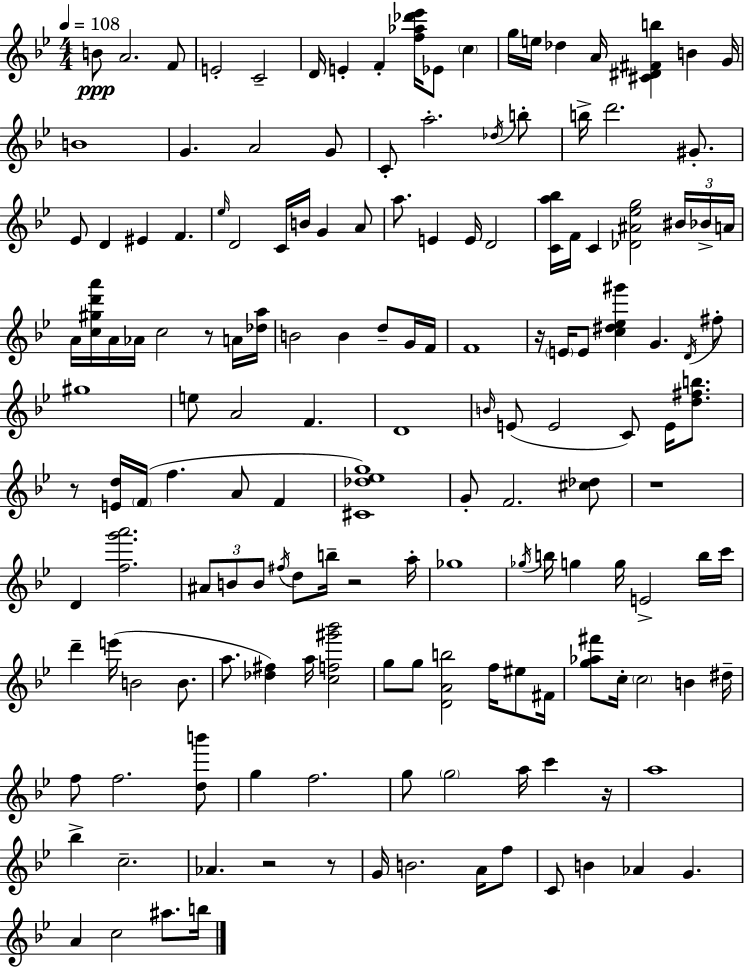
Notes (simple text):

B4/e A4/h. F4/e E4/h C4/h D4/s E4/q F4/q [F5,Ab5,Db6,Eb6]/s Eb4/e C5/q G5/s E5/s Db5/q A4/s [C#4,D#4,F#4,B5]/q B4/q G4/s B4/w G4/q. A4/h G4/e C4/e A5/h. {Db5/s} B5/e B5/s D6/h. G#4/e. Eb4/e D4/q E#4/q F4/q. {Eb5/s} D4/h C4/s B4/s G4/q A4/e A5/e. E4/q E4/s D4/h [C4,A5,Bb5]/s F4/s C4/q [Db4,A#4,Eb5,G5]/h 3(B#4/s Bb4/s A4/s) A4/s [C5,G#5,D6,A6]/s A4/s Ab4/s C5/h R/e A4/s [Db5,A5]/s B4/h B4/q D5/e G4/s F4/s F4/w R/s E4/s E4/e [C5,D#5,Eb5,G#6]/q G4/q. {D4/s} F#5/e G#5/w E5/e A4/h F4/q. D4/w {B4/s} E4/e E4/h C4/e E4/s [D5,F#5,B5]/e. R/e [E4,D5]/s F4/s F5/q. A4/e F4/q [C#4,Db5,Eb5,G5]/w G4/e F4/h. [C#5,Db5]/e R/w D4/q [F5,G6,A6]/h. 3(A#4/e B4/e B4/e) {F#5/s} D5/e B5/s R/h A5/s Gb5/w {Gb5/s} B5/s G5/q G5/s E4/h B5/s C6/s D6/q E6/s B4/h B4/e. A5/e. [Db5,F#5]/q A5/s [C5,F5,G#6,Bb6]/h G5/e G5/e [D4,A4,B5]/h F5/s E#5/e F#4/s [G5,Ab5,F#6]/e C5/s C5/h B4/q D#5/s F5/e F5/h. [D5,B6]/e G5/q F5/h. G5/e G5/h A5/s C6/q R/s A5/w Bb5/q C5/h. Ab4/q. R/h R/e G4/s B4/h. A4/s F5/e C4/e B4/q Ab4/q G4/q. A4/q C5/h A#5/e. B5/s